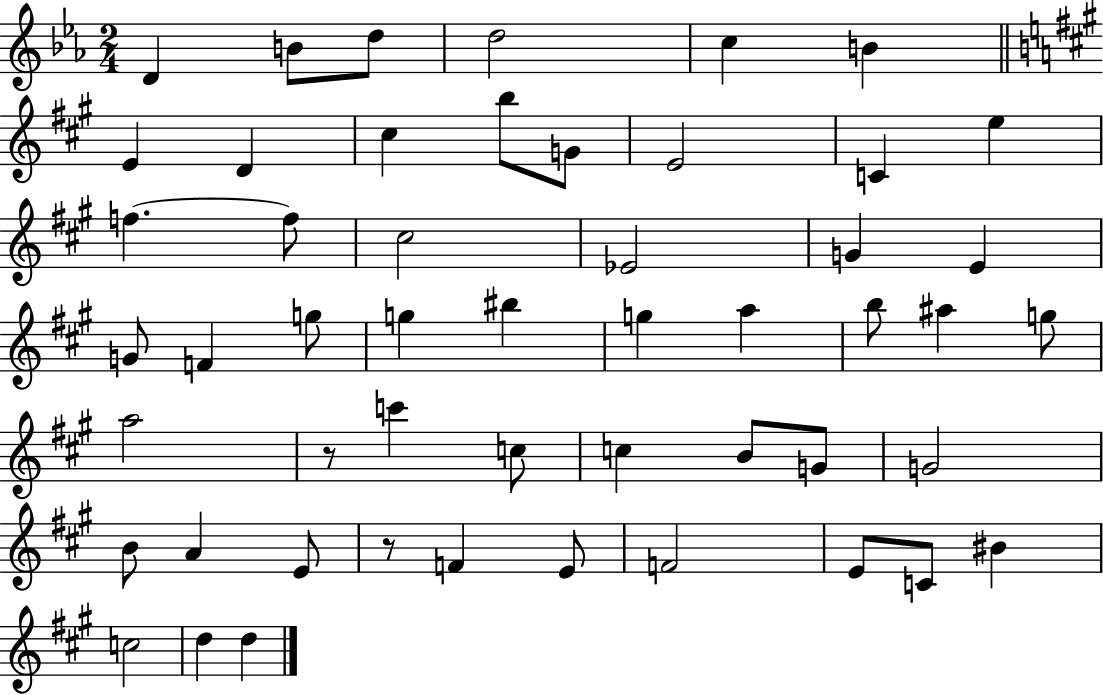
D4/q B4/e D5/e D5/h C5/q B4/q E4/q D4/q C#5/q B5/e G4/e E4/h C4/q E5/q F5/q. F5/e C#5/h Eb4/h G4/q E4/q G4/e F4/q G5/e G5/q B#5/q G5/q A5/q B5/e A#5/q G5/e A5/h R/e C6/q C5/e C5/q B4/e G4/e G4/h B4/e A4/q E4/e R/e F4/q E4/e F4/h E4/e C4/e B#4/q C5/h D5/q D5/q